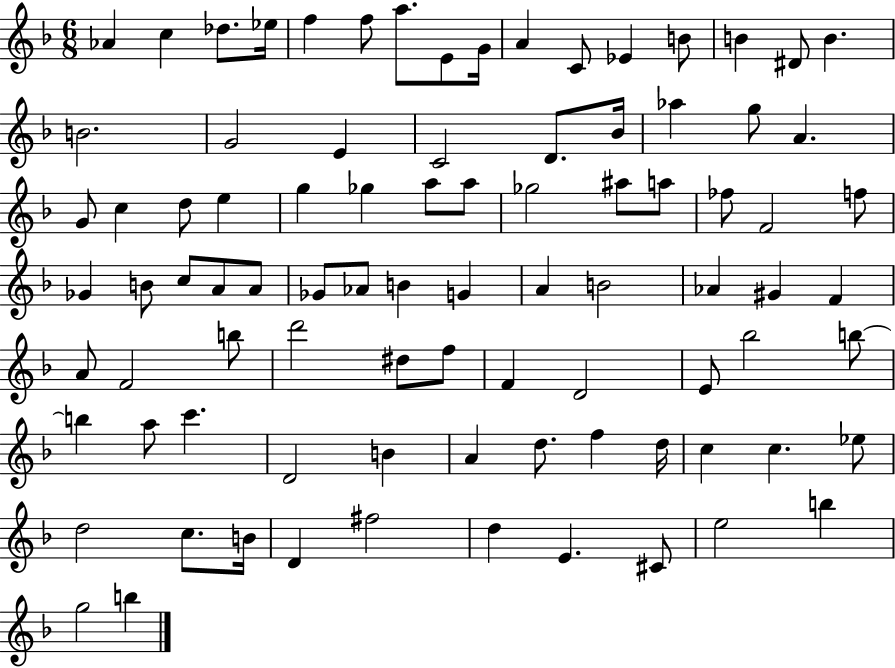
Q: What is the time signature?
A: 6/8